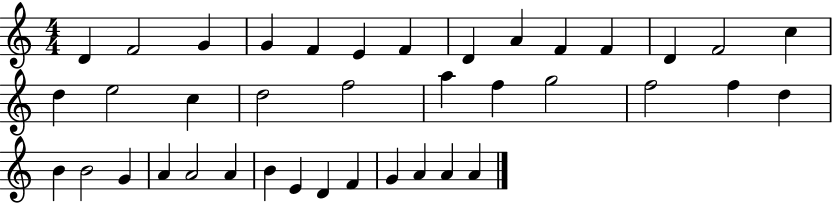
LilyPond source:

{
  \clef treble
  \numericTimeSignature
  \time 4/4
  \key c \major
  d'4 f'2 g'4 | g'4 f'4 e'4 f'4 | d'4 a'4 f'4 f'4 | d'4 f'2 c''4 | \break d''4 e''2 c''4 | d''2 f''2 | a''4 f''4 g''2 | f''2 f''4 d''4 | \break b'4 b'2 g'4 | a'4 a'2 a'4 | b'4 e'4 d'4 f'4 | g'4 a'4 a'4 a'4 | \break \bar "|."
}